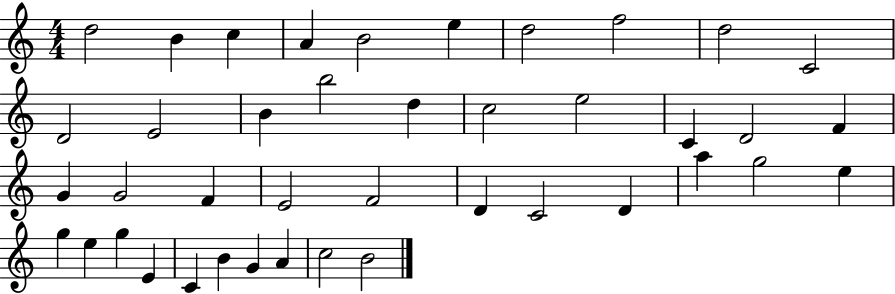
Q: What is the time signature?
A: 4/4